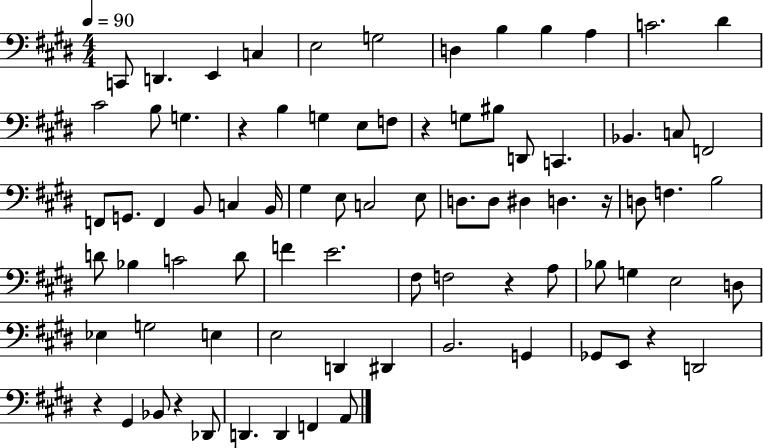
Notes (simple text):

C2/e D2/q. E2/q C3/q E3/h G3/h D3/q B3/q B3/q A3/q C4/h. D#4/q C#4/h B3/e G3/q. R/q B3/q G3/q E3/e F3/e R/q G3/e B#3/e D2/e C2/q. Bb2/q. C3/e F2/h F2/e G2/e. F2/q B2/e C3/q B2/s G#3/q E3/e C3/h E3/e D3/e. D3/e D#3/q D3/q. R/s D3/e F3/q. B3/h D4/e Bb3/q C4/h D4/e F4/q E4/h. F#3/e F3/h R/q A3/e Bb3/e G3/q E3/h D3/e Eb3/q G3/h E3/q E3/h D2/q D#2/q B2/h. G2/q Gb2/e E2/e R/q D2/h R/q G#2/q Bb2/e R/q Db2/e D2/q. D2/q F2/q A2/e